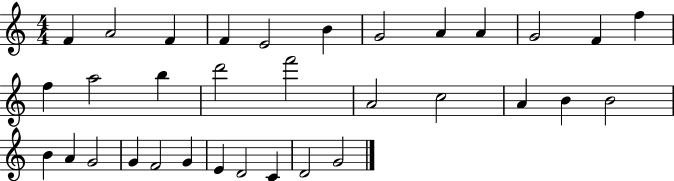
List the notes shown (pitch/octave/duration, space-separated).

F4/q A4/h F4/q F4/q E4/h B4/q G4/h A4/q A4/q G4/h F4/q F5/q F5/q A5/h B5/q D6/h F6/h A4/h C5/h A4/q B4/q B4/h B4/q A4/q G4/h G4/q F4/h G4/q E4/q D4/h C4/q D4/h G4/h